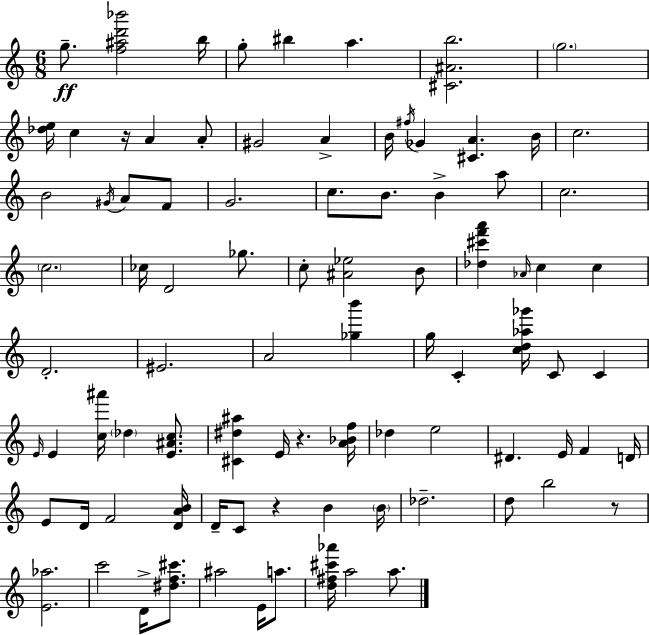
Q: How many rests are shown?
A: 4